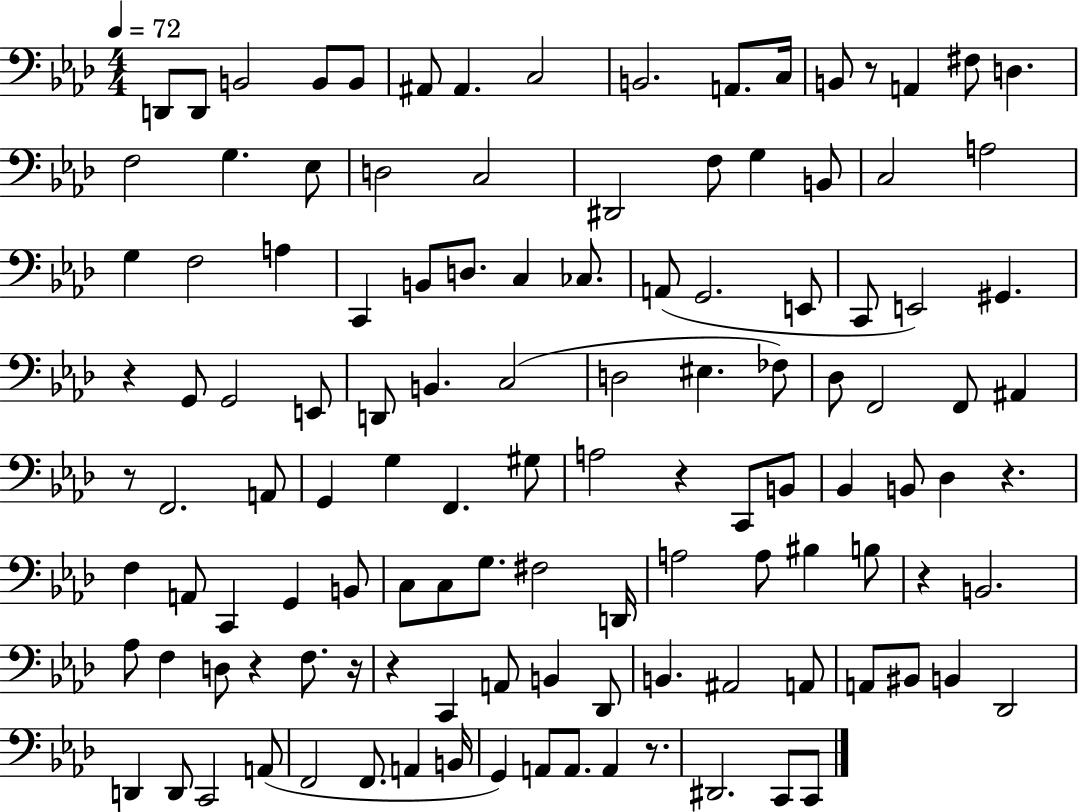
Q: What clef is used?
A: bass